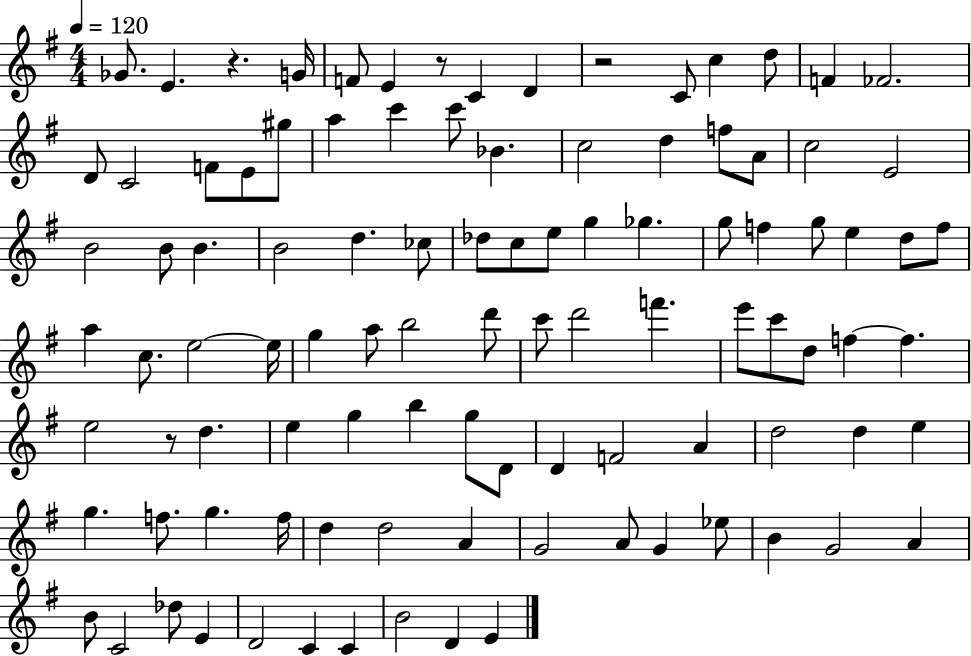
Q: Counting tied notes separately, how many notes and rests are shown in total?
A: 101